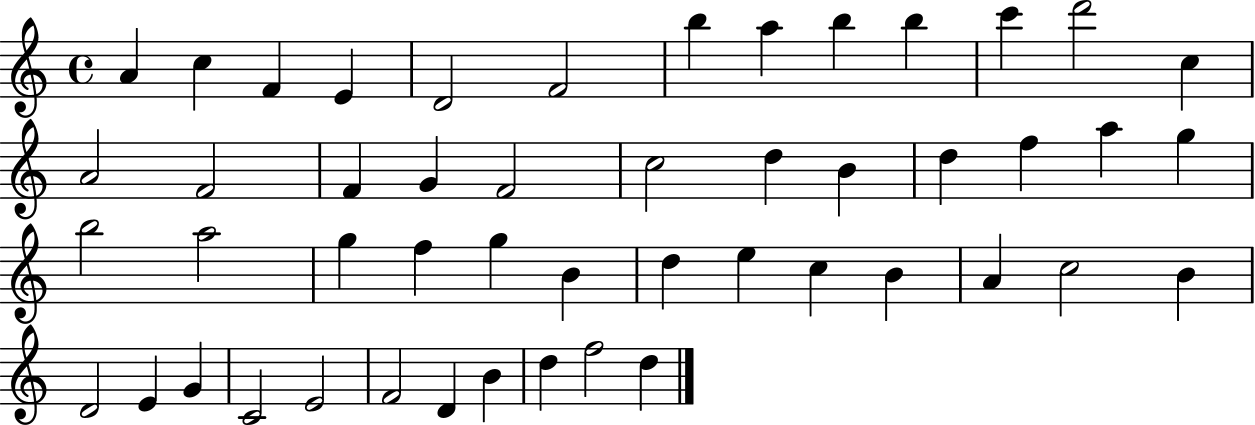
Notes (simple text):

A4/q C5/q F4/q E4/q D4/h F4/h B5/q A5/q B5/q B5/q C6/q D6/h C5/q A4/h F4/h F4/q G4/q F4/h C5/h D5/q B4/q D5/q F5/q A5/q G5/q B5/h A5/h G5/q F5/q G5/q B4/q D5/q E5/q C5/q B4/q A4/q C5/h B4/q D4/h E4/q G4/q C4/h E4/h F4/h D4/q B4/q D5/q F5/h D5/q